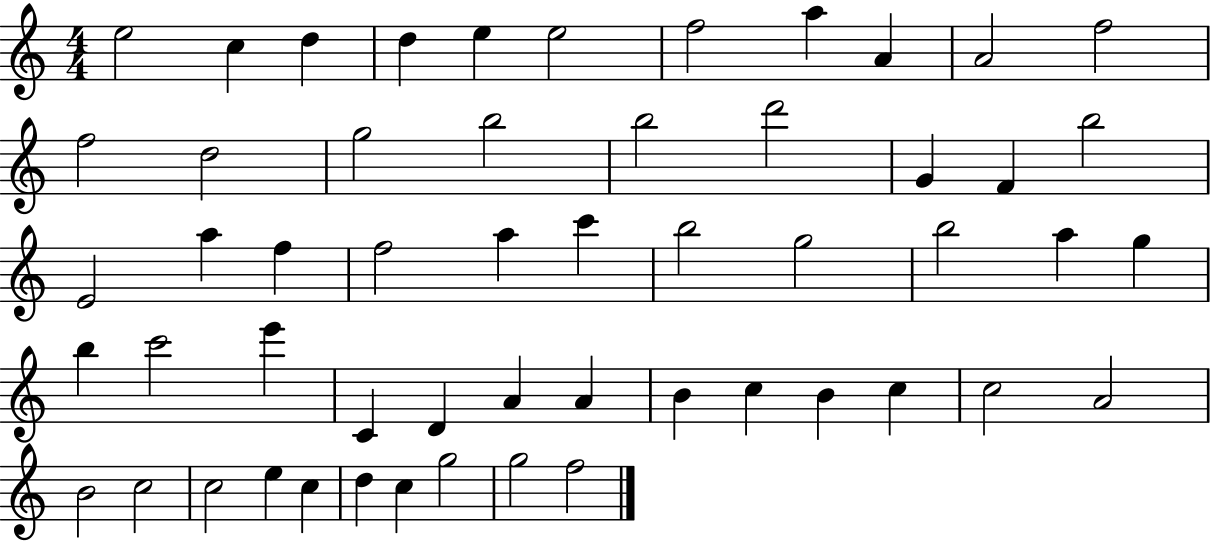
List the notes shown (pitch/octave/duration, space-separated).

E5/h C5/q D5/q D5/q E5/q E5/h F5/h A5/q A4/q A4/h F5/h F5/h D5/h G5/h B5/h B5/h D6/h G4/q F4/q B5/h E4/h A5/q F5/q F5/h A5/q C6/q B5/h G5/h B5/h A5/q G5/q B5/q C6/h E6/q C4/q D4/q A4/q A4/q B4/q C5/q B4/q C5/q C5/h A4/h B4/h C5/h C5/h E5/q C5/q D5/q C5/q G5/h G5/h F5/h